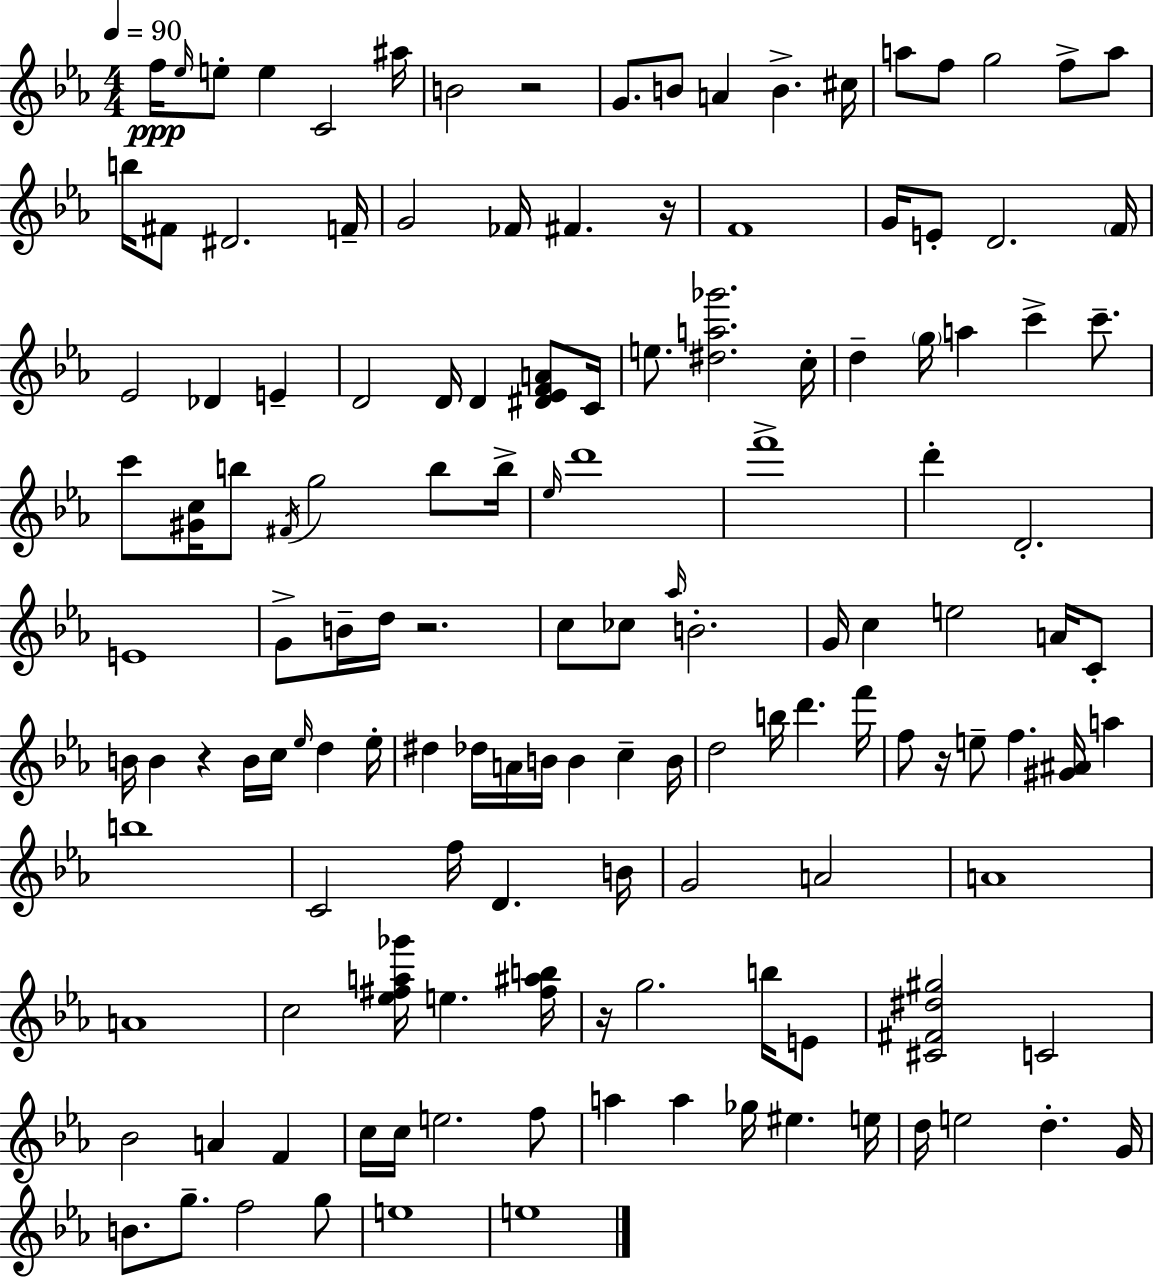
F5/s {Eb5/s} E5/e E5/q C4/h A#5/s B4/h R/h G4/e. B4/e A4/q B4/q. C#5/s A5/e F5/e G5/h F5/e A5/e B5/s F#4/e D#4/h. F4/s G4/h Fb4/s F#4/q. R/s F4/w G4/s E4/e D4/h. F4/s Eb4/h Db4/q E4/q D4/h D4/s D4/q [D#4,Eb4,F4,A4]/e C4/s E5/e. [D#5,A5,Gb6]/h. C5/s D5/q G5/s A5/q C6/q C6/e. C6/e [G#4,C5]/s B5/e {F#4/s} G5/h B5/e B5/s {Eb5/s} D6/w F6/w D6/q D4/h. E4/w G4/e B4/s D5/s R/h. C5/e Cb5/e {Ab5/s} B4/h. G4/s C5/q E5/h A4/s C4/e B4/s B4/q R/q B4/s C5/s {Eb5/s} D5/q Eb5/s D#5/q Db5/s A4/s B4/s B4/q C5/q B4/s D5/h B5/s D6/q. F6/s F5/e R/s E5/e F5/q. [G#4,A#4]/s A5/q B5/w C4/h F5/s D4/q. B4/s G4/h A4/h A4/w A4/w C5/h [Eb5,F#5,A5,Gb6]/s E5/q. [F#5,A#5,B5]/s R/s G5/h. B5/s E4/e [C#4,F#4,D#5,G#5]/h C4/h Bb4/h A4/q F4/q C5/s C5/s E5/h. F5/e A5/q A5/q Gb5/s E#5/q. E5/s D5/s E5/h D5/q. G4/s B4/e. G5/e. F5/h G5/e E5/w E5/w